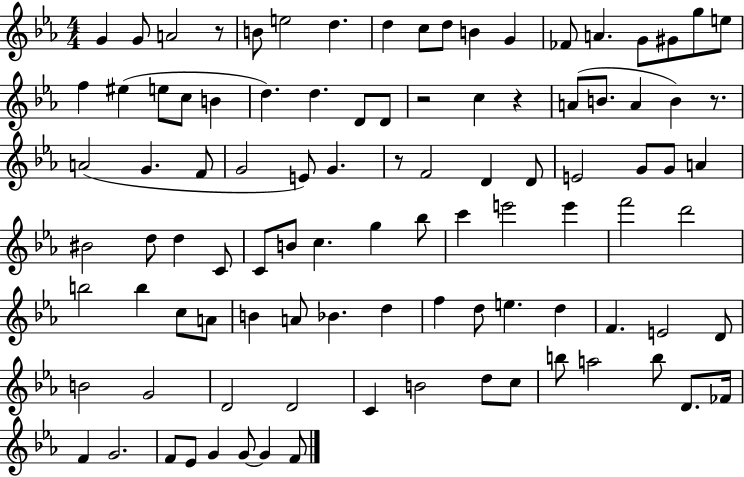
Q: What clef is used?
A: treble